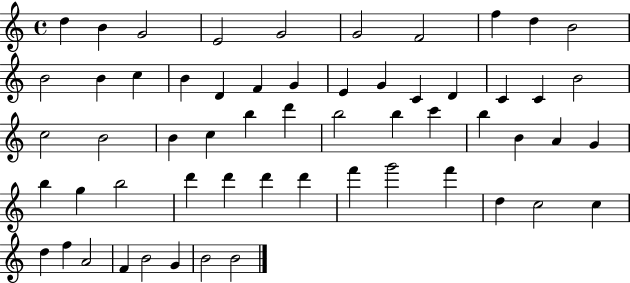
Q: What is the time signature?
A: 4/4